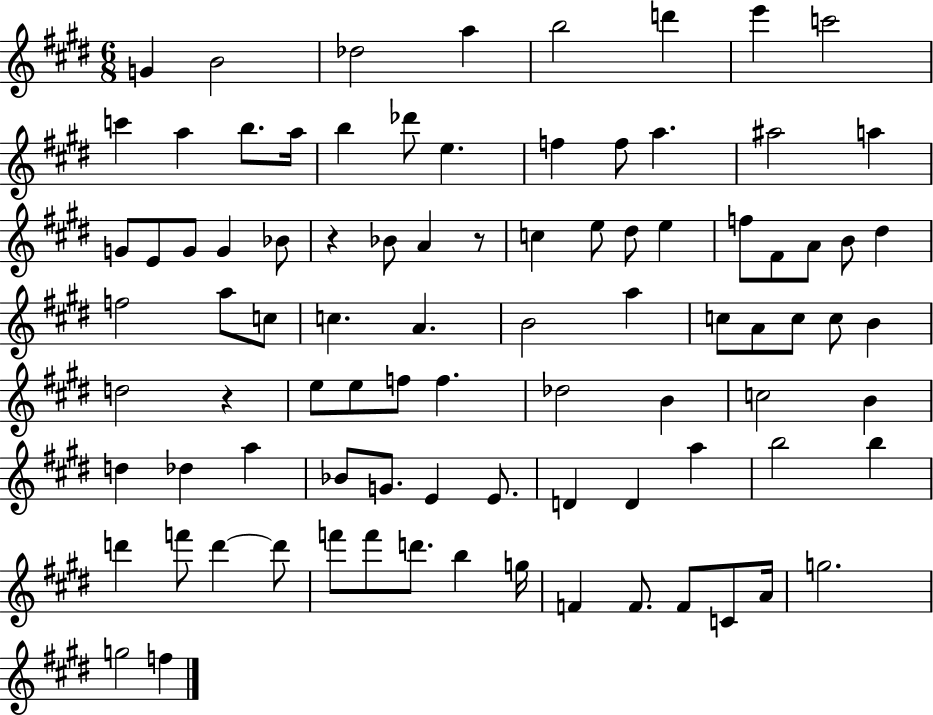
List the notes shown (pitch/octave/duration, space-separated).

G4/q B4/h Db5/h A5/q B5/h D6/q E6/q C6/h C6/q A5/q B5/e. A5/s B5/q Db6/e E5/q. F5/q F5/e A5/q. A#5/h A5/q G4/e E4/e G4/e G4/q Bb4/e R/q Bb4/e A4/q R/e C5/q E5/e D#5/e E5/q F5/e F#4/e A4/e B4/e D#5/q F5/h A5/e C5/e C5/q. A4/q. B4/h A5/q C5/e A4/e C5/e C5/e B4/q D5/h R/q E5/e E5/e F5/e F5/q. Db5/h B4/q C5/h B4/q D5/q Db5/q A5/q Bb4/e G4/e. E4/q E4/e. D4/q D4/q A5/q B5/h B5/q D6/q F6/e D6/q D6/e F6/e F6/e D6/e. B5/q G5/s F4/q F4/e. F4/e C4/e A4/s G5/h. G5/h F5/q